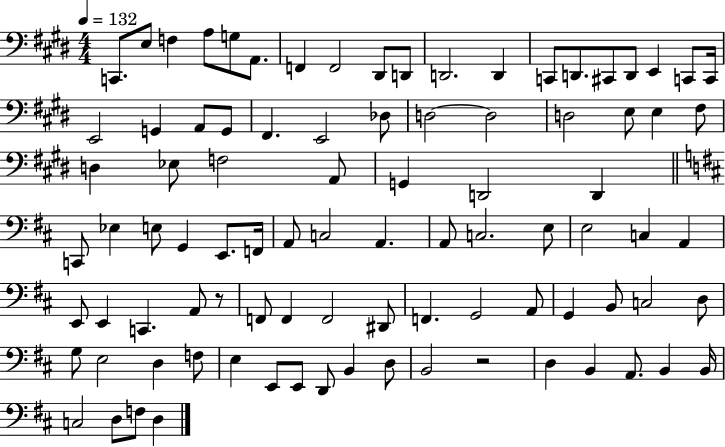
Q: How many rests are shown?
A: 2